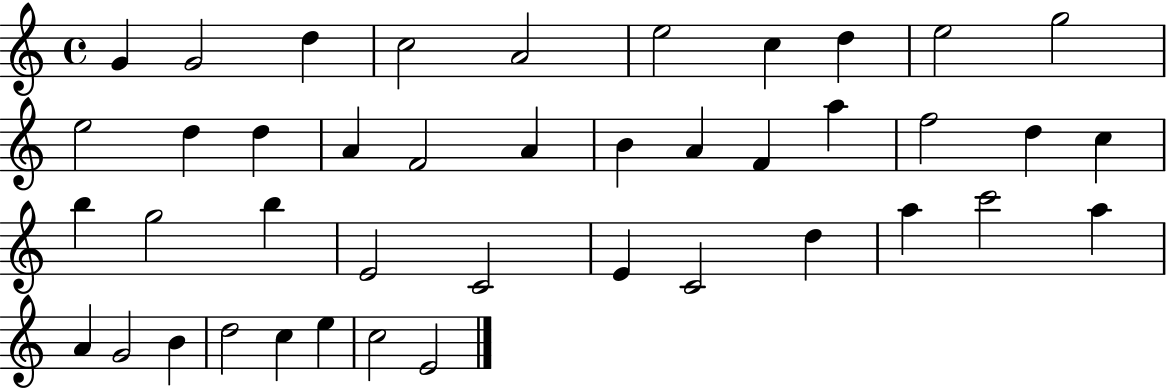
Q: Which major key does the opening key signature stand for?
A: C major